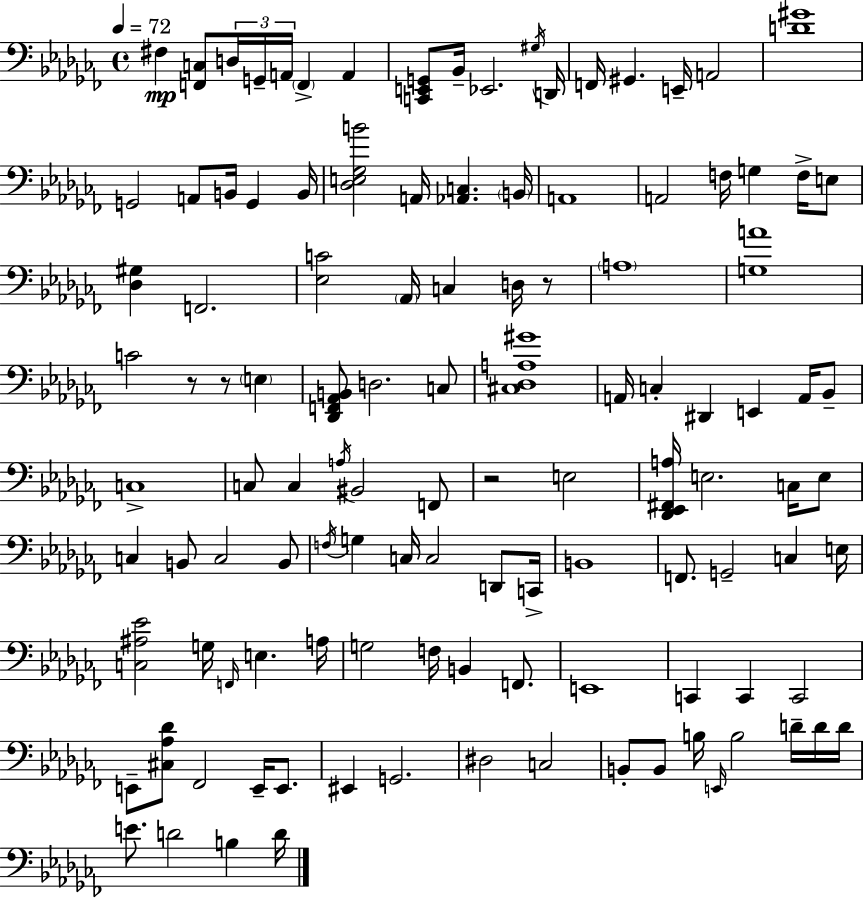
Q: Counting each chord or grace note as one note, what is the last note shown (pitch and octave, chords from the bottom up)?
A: D4